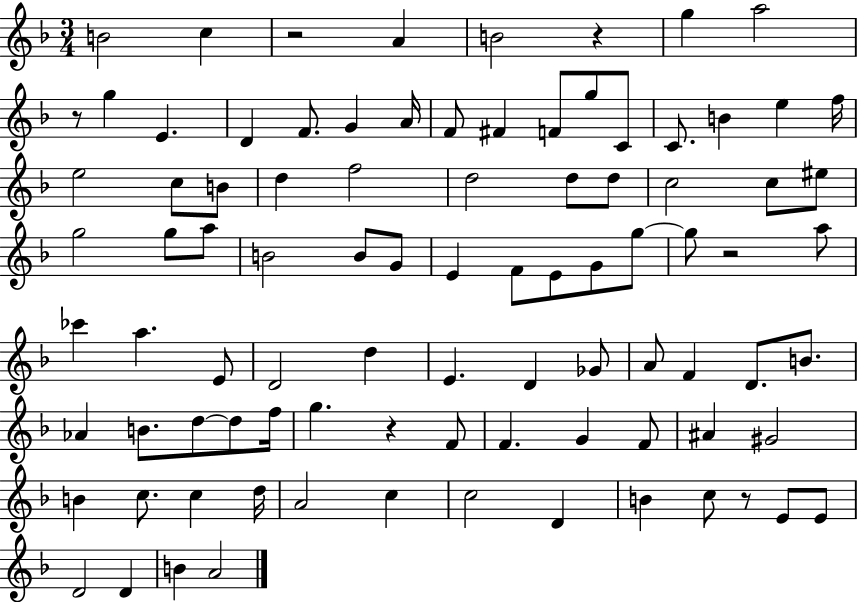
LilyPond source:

{
  \clef treble
  \numericTimeSignature
  \time 3/4
  \key f \major
  b'2 c''4 | r2 a'4 | b'2 r4 | g''4 a''2 | \break r8 g''4 e'4. | d'4 f'8. g'4 a'16 | f'8 fis'4 f'8 g''8 c'8 | c'8. b'4 e''4 f''16 | \break e''2 c''8 b'8 | d''4 f''2 | d''2 d''8 d''8 | c''2 c''8 eis''8 | \break g''2 g''8 a''8 | b'2 b'8 g'8 | e'4 f'8 e'8 g'8 g''8~ | g''8 r2 a''8 | \break ces'''4 a''4. e'8 | d'2 d''4 | e'4. d'4 ges'8 | a'8 f'4 d'8. b'8. | \break aes'4 b'8. d''8~ d''8 f''16 | g''4. r4 f'8 | f'4. g'4 f'8 | ais'4 gis'2 | \break b'4 c''8. c''4 d''16 | a'2 c''4 | c''2 d'4 | b'4 c''8 r8 e'8 e'8 | \break d'2 d'4 | b'4 a'2 | \bar "|."
}